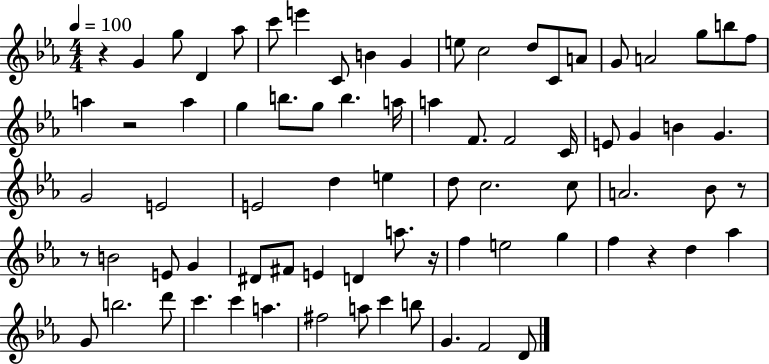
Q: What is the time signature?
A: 4/4